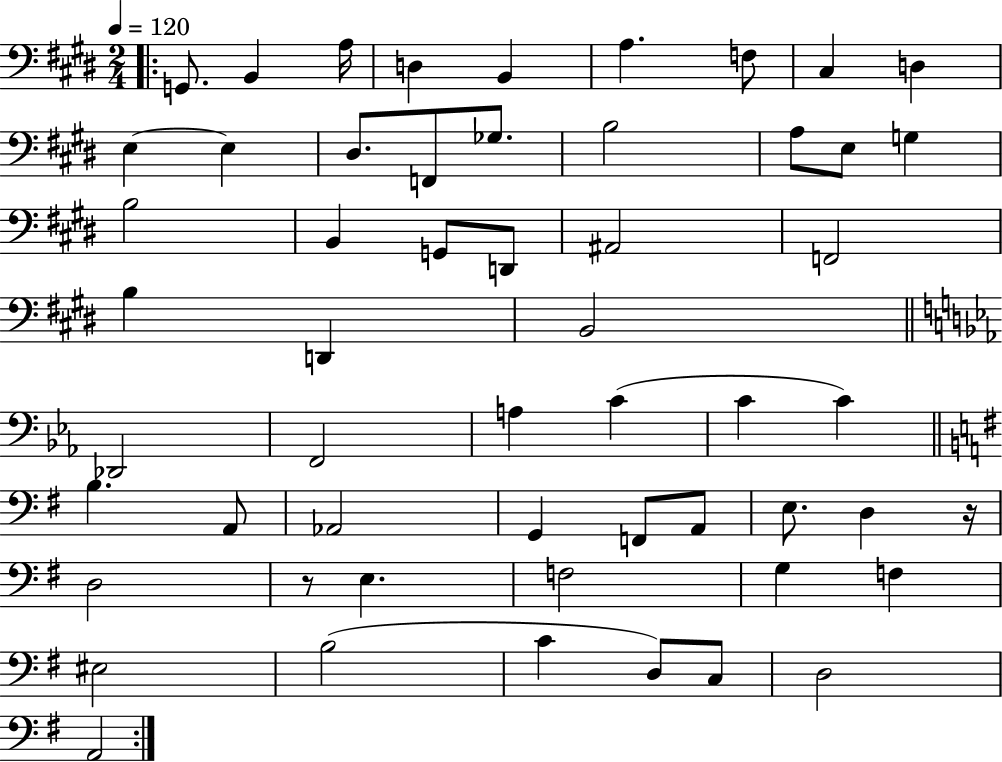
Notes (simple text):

G2/e. B2/q A3/s D3/q B2/q A3/q. F3/e C#3/q D3/q E3/q E3/q D#3/e. F2/e Gb3/e. B3/h A3/e E3/e G3/q B3/h B2/q G2/e D2/e A#2/h F2/h B3/q D2/q B2/h Db2/h F2/h A3/q C4/q C4/q C4/q B3/q. A2/e Ab2/h G2/q F2/e A2/e E3/e. D3/q R/s D3/h R/e E3/q. F3/h G3/q F3/q E#3/h B3/h C4/q D3/e C3/e D3/h A2/h